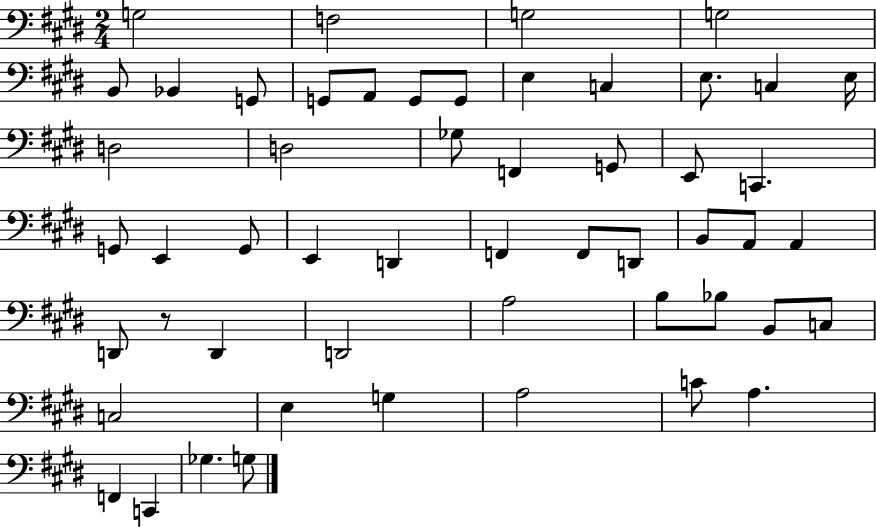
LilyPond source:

{
  \clef bass
  \numericTimeSignature
  \time 2/4
  \key e \major
  g2 | f2 | g2 | g2 | \break b,8 bes,4 g,8 | g,8 a,8 g,8 g,8 | e4 c4 | e8. c4 e16 | \break d2 | d2 | ges8 f,4 g,8 | e,8 c,4. | \break g,8 e,4 g,8 | e,4 d,4 | f,4 f,8 d,8 | b,8 a,8 a,4 | \break d,8 r8 d,4 | d,2 | a2 | b8 bes8 b,8 c8 | \break c2 | e4 g4 | a2 | c'8 a4. | \break f,4 c,4 | ges4. g8 | \bar "|."
}